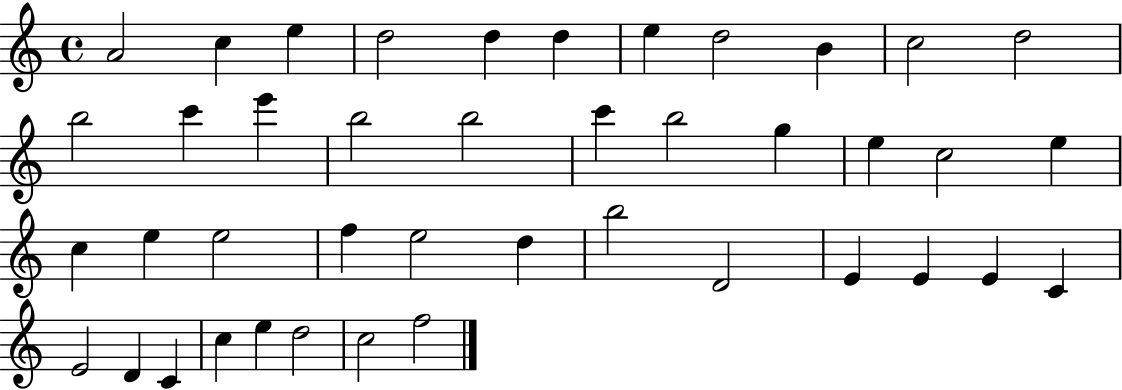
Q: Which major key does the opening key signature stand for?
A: C major